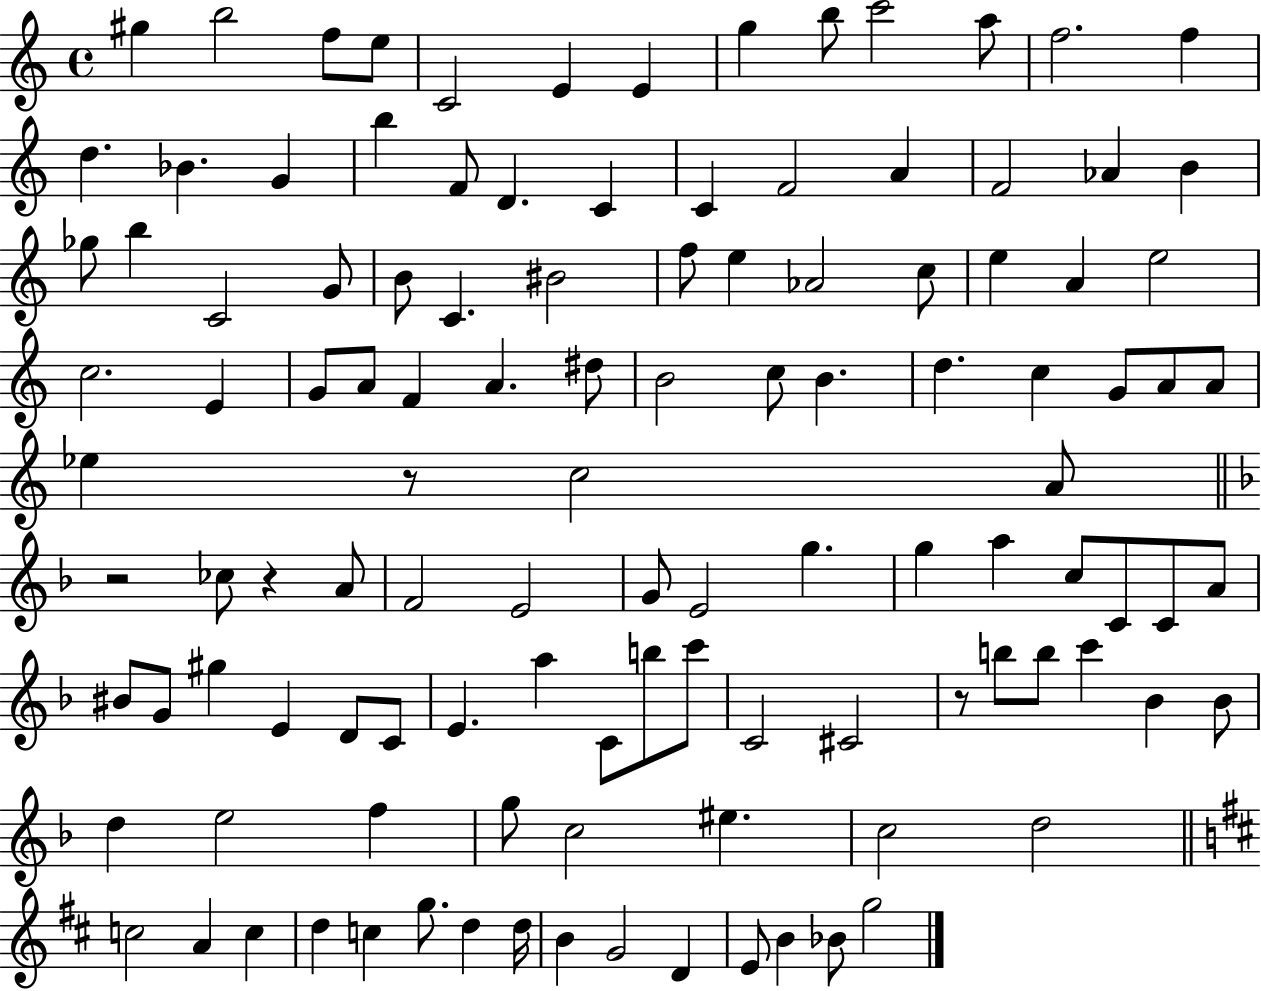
G#5/q B5/h F5/e E5/e C4/h E4/q E4/q G5/q B5/e C6/h A5/e F5/h. F5/q D5/q. Bb4/q. G4/q B5/q F4/e D4/q. C4/q C4/q F4/h A4/q F4/h Ab4/q B4/q Gb5/e B5/q C4/h G4/e B4/e C4/q. B#4/h F5/e E5/q Ab4/h C5/e E5/q A4/q E5/h C5/h. E4/q G4/e A4/e F4/q A4/q. D#5/e B4/h C5/e B4/q. D5/q. C5/q G4/e A4/e A4/e Eb5/q R/e C5/h A4/e R/h Cb5/e R/q A4/e F4/h E4/h G4/e E4/h G5/q. G5/q A5/q C5/e C4/e C4/e A4/e B#4/e G4/e G#5/q E4/q D4/e C4/e E4/q. A5/q C4/e B5/e C6/e C4/h C#4/h R/e B5/e B5/e C6/q Bb4/q Bb4/e D5/q E5/h F5/q G5/e C5/h E#5/q. C5/h D5/h C5/h A4/q C5/q D5/q C5/q G5/e. D5/q D5/s B4/q G4/h D4/q E4/e B4/q Bb4/e G5/h